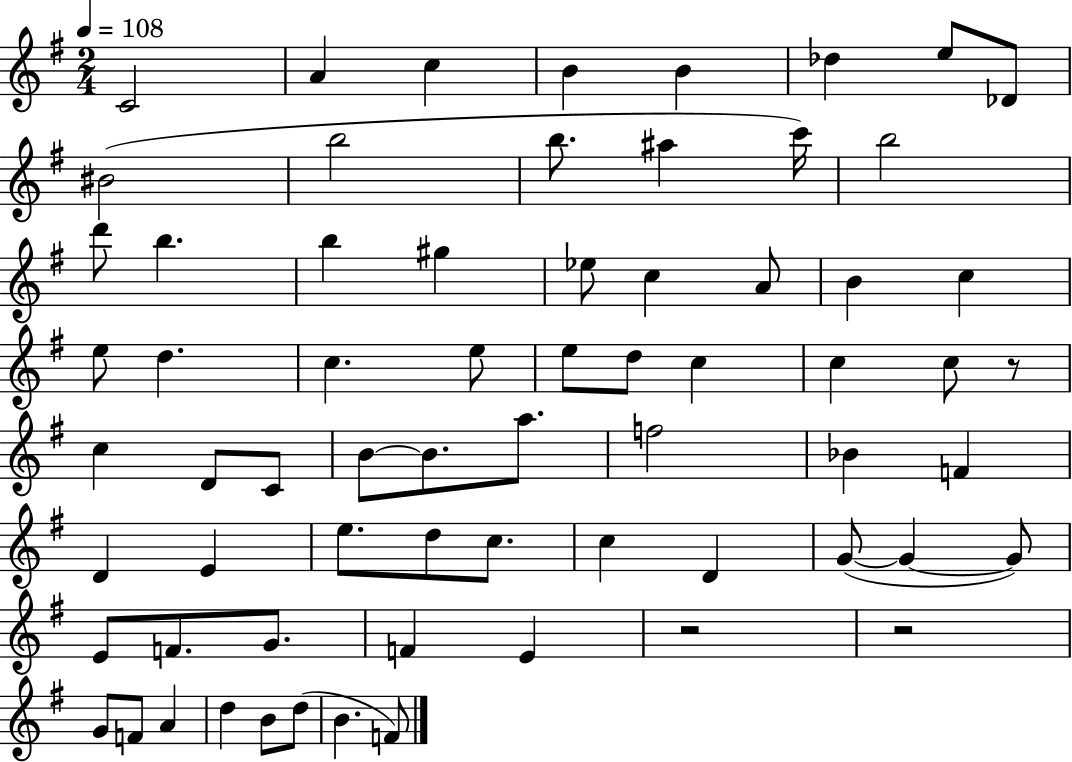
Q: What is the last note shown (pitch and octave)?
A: F4